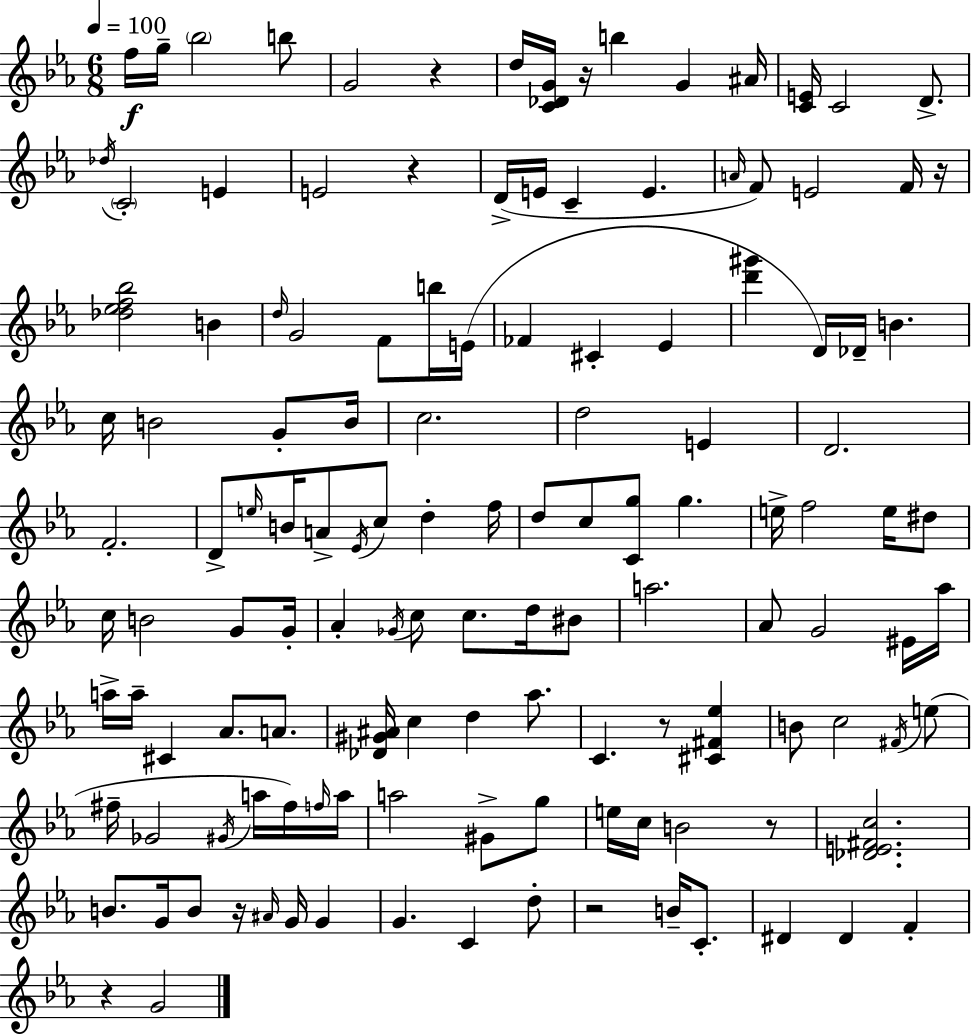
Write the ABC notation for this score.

X:1
T:
M:6/8
L:1/8
Q:1/4=100
K:Eb
!f!f/2 !tenuto!g/2 b4 =b | G4 z2 | d/2 [C_DG]/2 z/2 =b2 G2 ^A/2 | [C=E]/2 C4 !accent!D3/2 |
{/_d/2} .C4 =E2 | =E4 z2 | (!accent!D/2 =E/2 !tenuto!C2 =E3 | {=A/2} F) =E4 F/2 z/2 |
[_defb]4 =B2 | {d/2} G4 F =b/2 (=E/2 | _F2 .^C2 E2 | [d'^g']2 D/2) !tenuto!_D/2 =B3 |
c/2 =B4 .G =B/2 | c6 | d4 =E2 | D6 |
.F6 | !accent!D {=e/2} =B/2 !accent!=A {/_E/2} c .d2 f/2 | d c [Cg] g3 | !accent!=e/2 f4 =e/2 ^d |
c/2 =B4 G .G/2 | .A2 {/_G/2} c c3/2 d/2 ^B | =a6 | A G4 ^E/2 a/2 |
!accent!=a/2 !tenuto!=a/2 ^C2 _A3/2 =A3/2 | [_D^G^A]/2 c2 =d2 _a3/2 | C3 z [^C^Fe]2 | =B c4 {/^F/2} (=e |
!tenuto!^f/2 _G4 {/^G/2} =a/2 ^f/2) {=f/2} =a/2 | =a4 !accent!^G =g | =e/2 c/2 =B4 z | [_D=E^Fc]6 |
=B3/2 G/2 =B z/2 {^A/2} G/2 G2 | G3 C2 .d | z4 !tenuto!=B/2 .C3/2 | ^D2 ^D2 .F2 |
z2 G4 |]